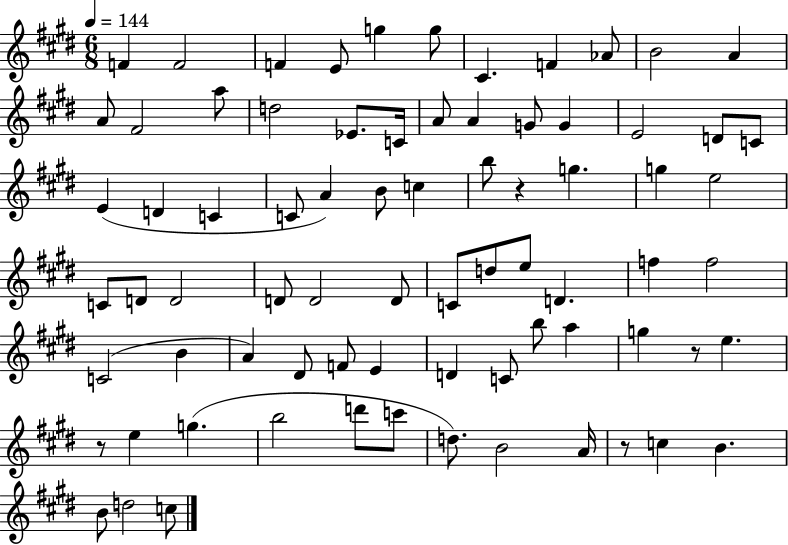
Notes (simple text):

F4/q F4/h F4/q E4/e G5/q G5/e C#4/q. F4/q Ab4/e B4/h A4/q A4/e F#4/h A5/e D5/h Eb4/e. C4/s A4/e A4/q G4/e G4/q E4/h D4/e C4/e E4/q D4/q C4/q C4/e A4/q B4/e C5/q B5/e R/q G5/q. G5/q E5/h C4/e D4/e D4/h D4/e D4/h D4/e C4/e D5/e E5/e D4/q. F5/q F5/h C4/h B4/q A4/q D#4/e F4/e E4/q D4/q C4/e B5/e A5/q G5/q R/e E5/q. R/e E5/q G5/q. B5/h D6/e C6/e D5/e. B4/h A4/s R/e C5/q B4/q. B4/e D5/h C5/e